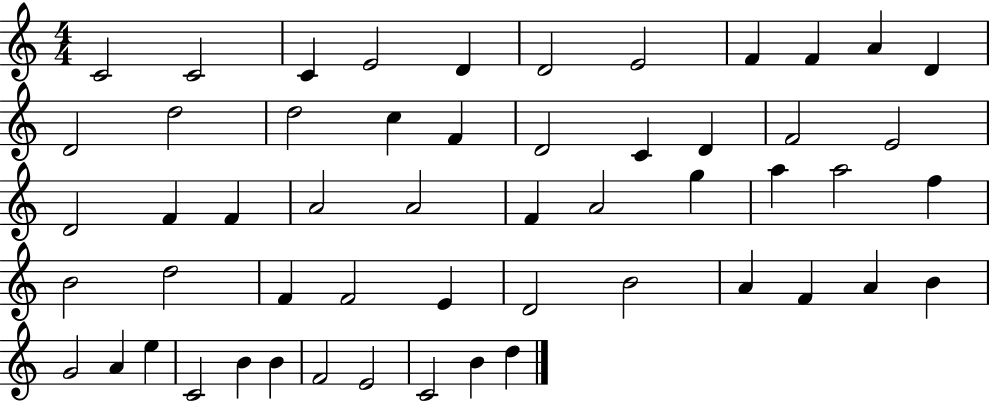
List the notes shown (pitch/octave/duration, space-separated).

C4/h C4/h C4/q E4/h D4/q D4/h E4/h F4/q F4/q A4/q D4/q D4/h D5/h D5/h C5/q F4/q D4/h C4/q D4/q F4/h E4/h D4/h F4/q F4/q A4/h A4/h F4/q A4/h G5/q A5/q A5/h F5/q B4/h D5/h F4/q F4/h E4/q D4/h B4/h A4/q F4/q A4/q B4/q G4/h A4/q E5/q C4/h B4/q B4/q F4/h E4/h C4/h B4/q D5/q